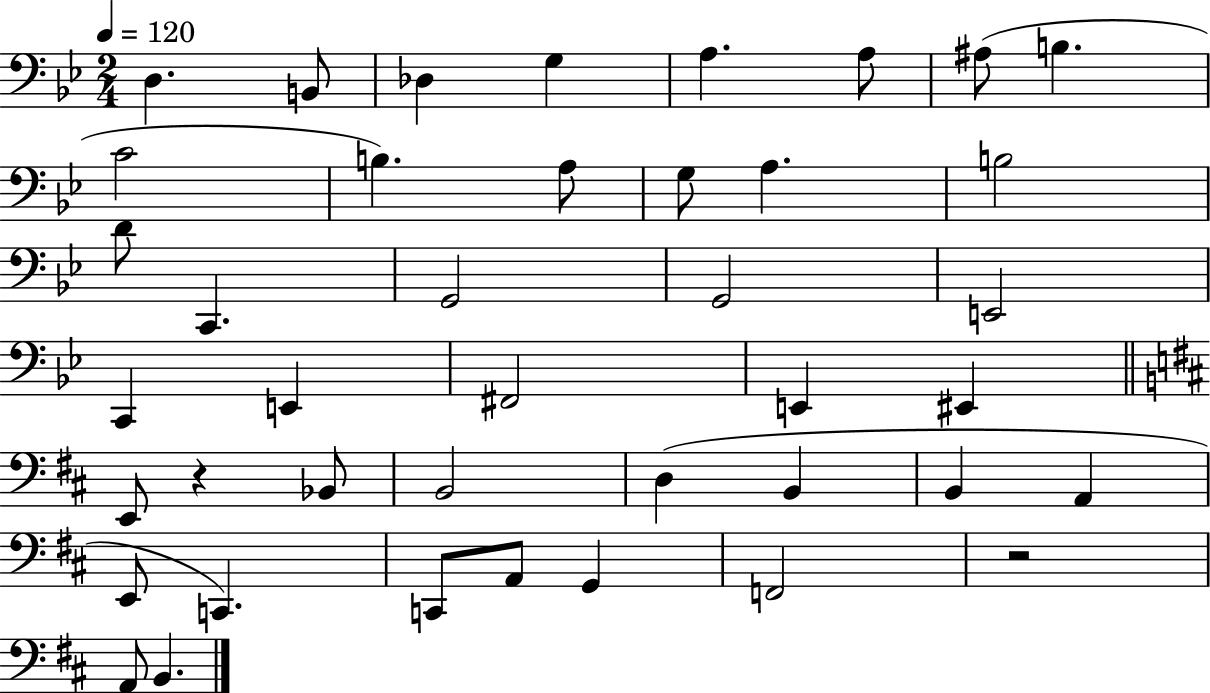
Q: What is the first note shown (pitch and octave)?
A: D3